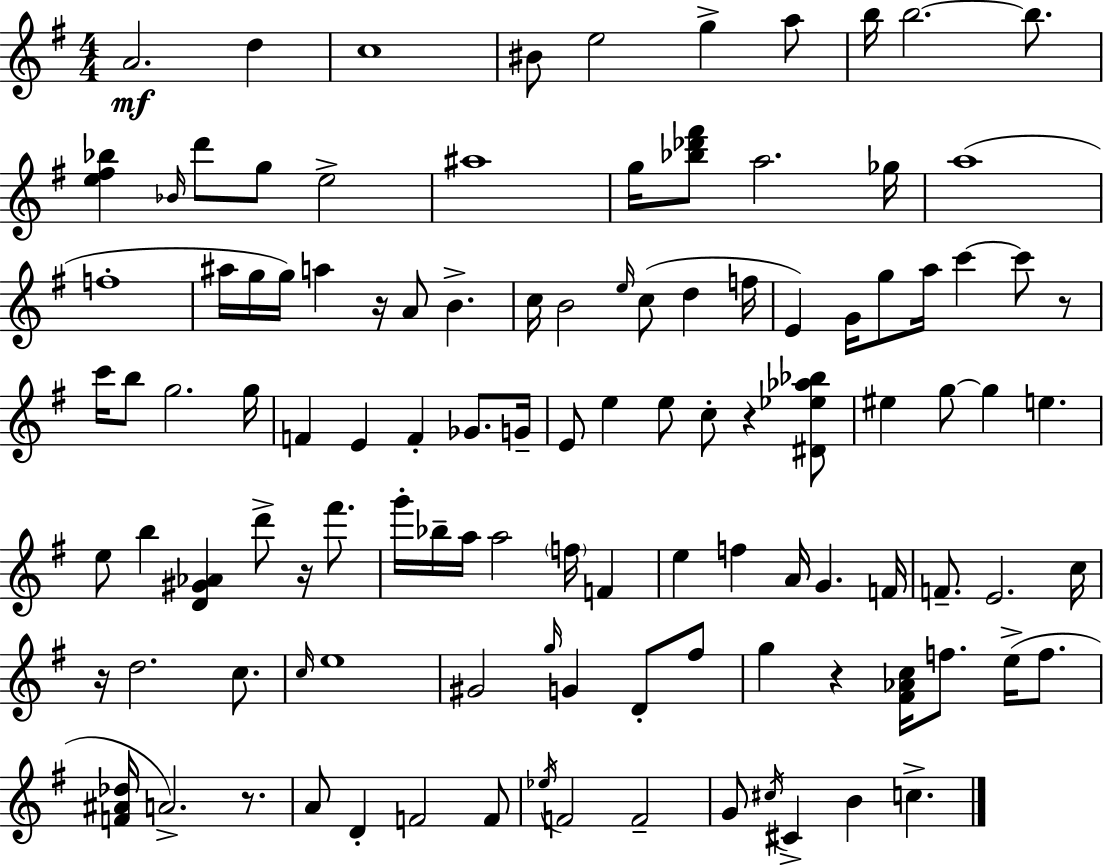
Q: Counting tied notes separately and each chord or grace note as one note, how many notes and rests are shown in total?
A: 112